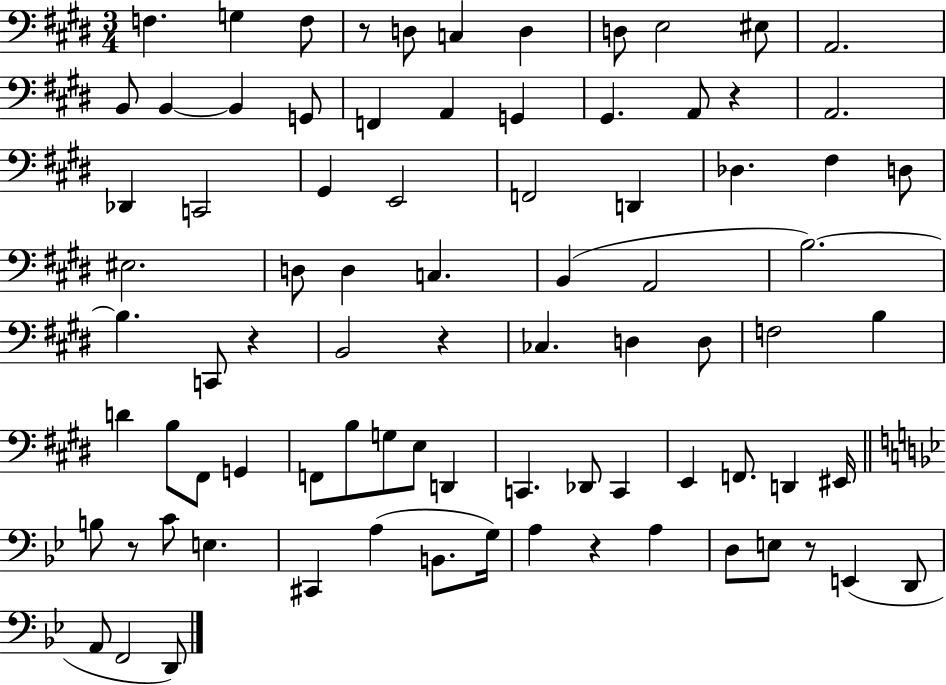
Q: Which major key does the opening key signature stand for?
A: E major